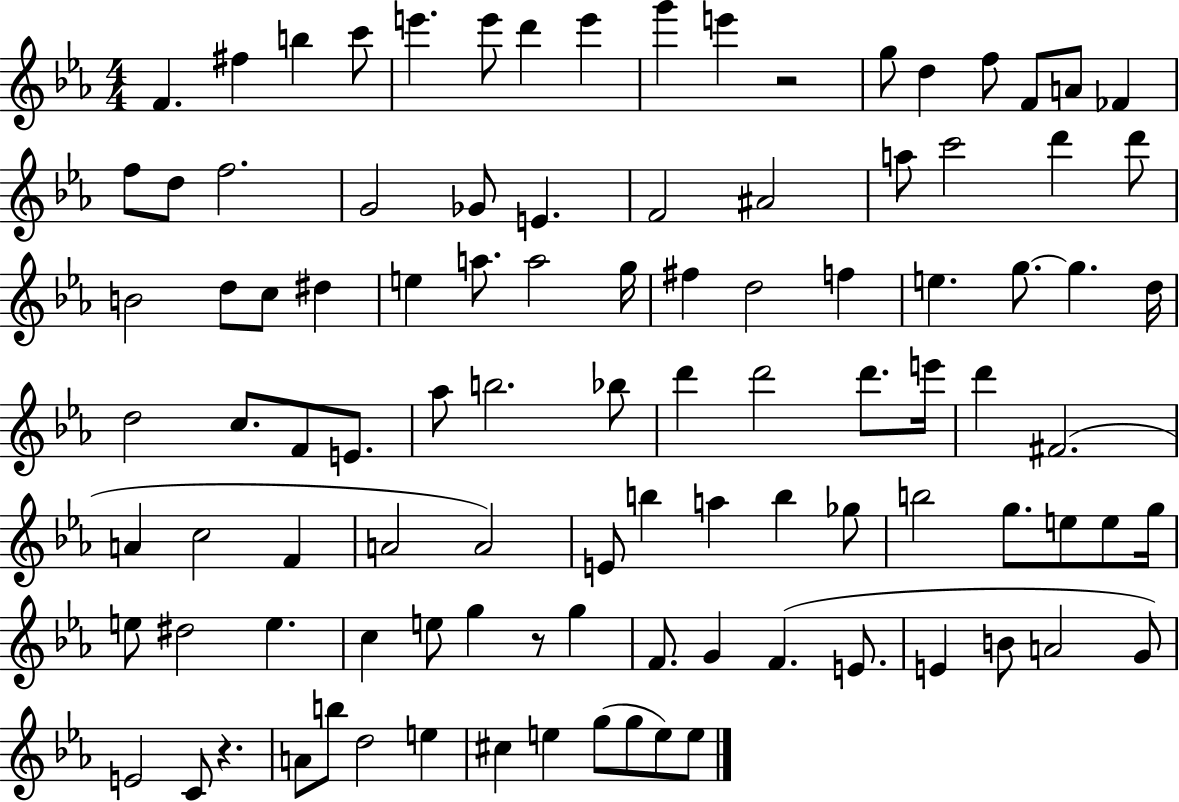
F4/q. F#5/q B5/q C6/e E6/q. E6/e D6/q E6/q G6/q E6/q R/h G5/e D5/q F5/e F4/e A4/e Fb4/q F5/e D5/e F5/h. G4/h Gb4/e E4/q. F4/h A#4/h A5/e C6/h D6/q D6/e B4/h D5/e C5/e D#5/q E5/q A5/e. A5/h G5/s F#5/q D5/h F5/q E5/q. G5/e. G5/q. D5/s D5/h C5/e. F4/e E4/e. Ab5/e B5/h. Bb5/e D6/q D6/h D6/e. E6/s D6/q F#4/h. A4/q C5/h F4/q A4/h A4/h E4/e B5/q A5/q B5/q Gb5/e B5/h G5/e. E5/e E5/e G5/s E5/e D#5/h E5/q. C5/q E5/e G5/q R/e G5/q F4/e. G4/q F4/q. E4/e. E4/q B4/e A4/h G4/e E4/h C4/e R/q. A4/e B5/e D5/h E5/q C#5/q E5/q G5/e G5/e E5/e E5/e